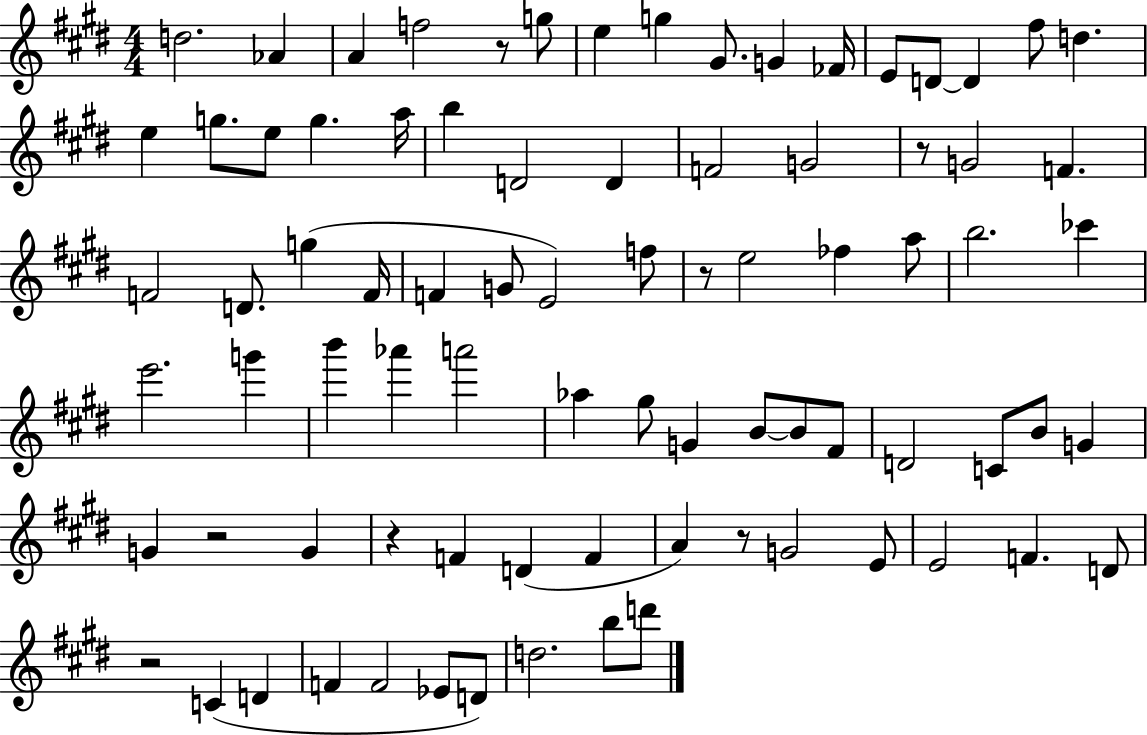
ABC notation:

X:1
T:
M:4/4
L:1/8
K:E
=d6 _A2 | A2 =f4 z =g | e2 =g2 ^G3/2 =G2 _F/2 | E =D- =D2 f =d3 |
e2 =g3/2 e =g3 a/2 | b2 =D4 =D2 | =F4 =G4 | z =G4 =F3 |
=F4 =D3/2 (=g2 =F/2 | =F2 =G E4) =f | z e4 _f2 a | b6 _c'2 |
e'6 =g'2 | b'2 _a'2 =a'4 | _a2 g =G2 B- B F | =D4 =C B =G2 |
=G2 z4 =G2 | z2 =F2 (=D2 =F2 | A2) z =G4 E | E4 =F3 =D |
z4 (=C2 =D2 | =F2 =F4 _E =D) | =d6 b =d' |]